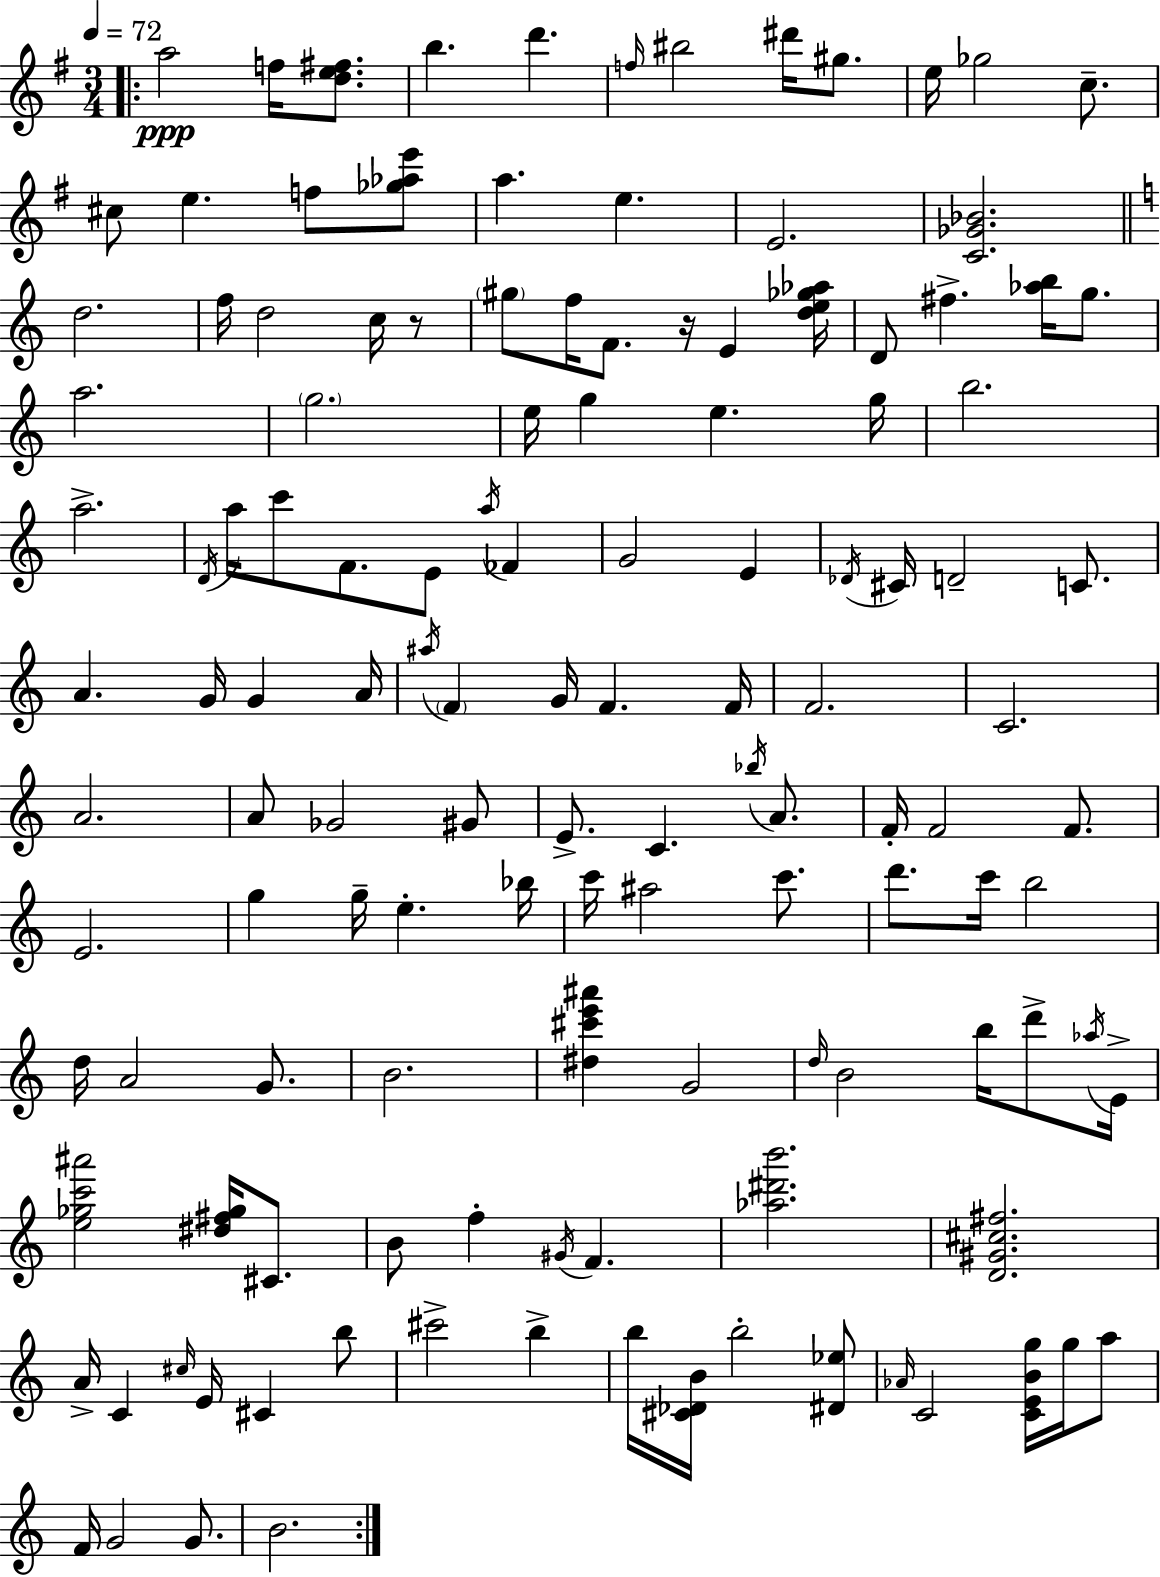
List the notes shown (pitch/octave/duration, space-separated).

A5/h F5/s [D5,E5,F#5]/e. B5/q. D6/q. {F5/s} B#5/h D#6/s G#5/e. E5/s Gb5/h C5/e. C#5/e E5/q. F5/e [Gb5,Ab5,E6]/e A5/q. E5/q. E4/h. [C4,Gb4,Bb4]/h. D5/h. F5/s D5/h C5/s R/e G#5/e F5/s F4/e. R/s E4/q [D5,E5,Gb5,Ab5]/s D4/e F#5/q. [Ab5,B5]/s G5/e. A5/h. G5/h. E5/s G5/q E5/q. G5/s B5/h. A5/h. {D4/s} A5/s C6/e F4/e. E4/e {A5/s} Fb4/q G4/h E4/q {Db4/s} C#4/s D4/h C4/e. A4/q. G4/s G4/q A4/s {A#5/s} F4/q G4/s F4/q. F4/s F4/h. C4/h. A4/h. A4/e Gb4/h G#4/e E4/e. C4/q. {Bb5/s} A4/e. F4/s F4/h F4/e. E4/h. G5/q G5/s E5/q. Bb5/s C6/s A#5/h C6/e. D6/e. C6/s B5/h D5/s A4/h G4/e. B4/h. [D#5,C#6,E6,A#6]/q G4/h {D5/s} B4/h B5/s D6/e {Ab5/s} E4/s [E5,Gb5,C6,A#6]/h [D#5,F#5,Gb5]/s C#4/e. B4/e F5/q {G#4/s} F4/q. [Ab5,D#6,B6]/h. [D4,G#4,C#5,F#5]/h. A4/s C4/q {C#5/s} E4/s C#4/q B5/e C#6/h B5/q B5/s [C#4,Db4,B4]/s B5/h [D#4,Eb5]/e {Ab4/s} C4/h [C4,E4,B4,G5]/s G5/s A5/e F4/s G4/h G4/e. B4/h.